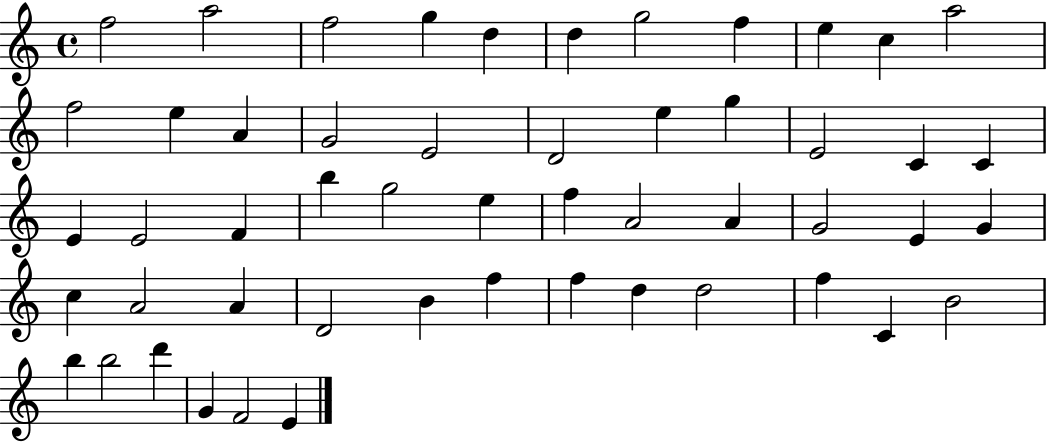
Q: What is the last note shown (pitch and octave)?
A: E4